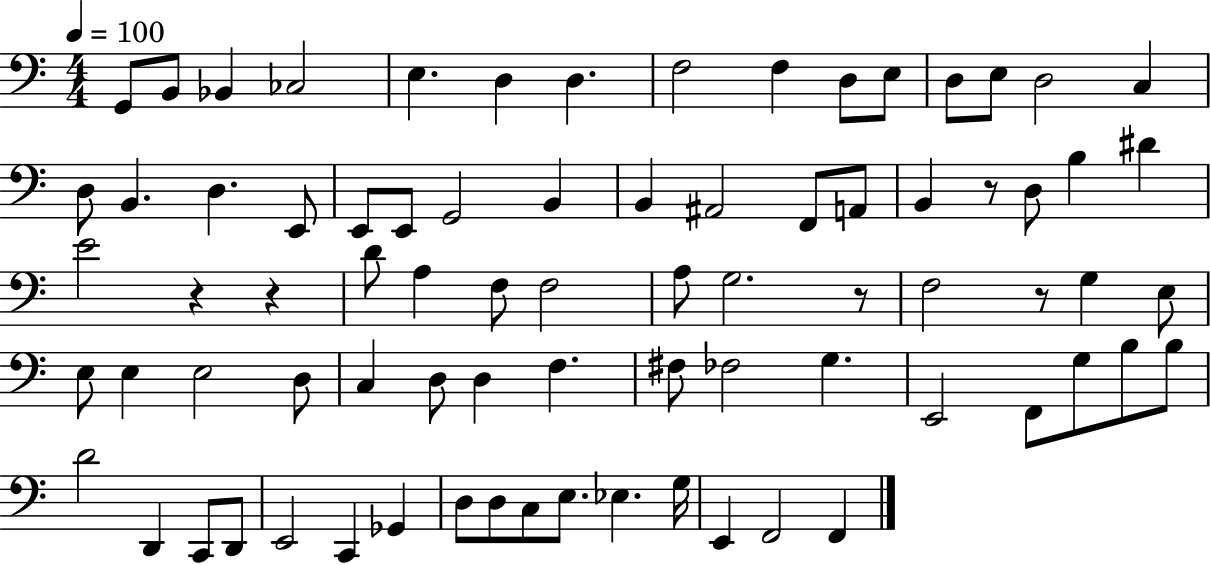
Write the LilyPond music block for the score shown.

{
  \clef bass
  \numericTimeSignature
  \time 4/4
  \key c \major
  \tempo 4 = 100
  g,8 b,8 bes,4 ces2 | e4. d4 d4. | f2 f4 d8 e8 | d8 e8 d2 c4 | \break d8 b,4. d4. e,8 | e,8 e,8 g,2 b,4 | b,4 ais,2 f,8 a,8 | b,4 r8 d8 b4 dis'4 | \break e'2 r4 r4 | d'8 a4 f8 f2 | a8 g2. r8 | f2 r8 g4 e8 | \break e8 e4 e2 d8 | c4 d8 d4 f4. | fis8 fes2 g4. | e,2 f,8 g8 b8 b8 | \break d'2 d,4 c,8 d,8 | e,2 c,4 ges,4 | d8 d8 c8 e8. ees4. g16 | e,4 f,2 f,4 | \break \bar "|."
}